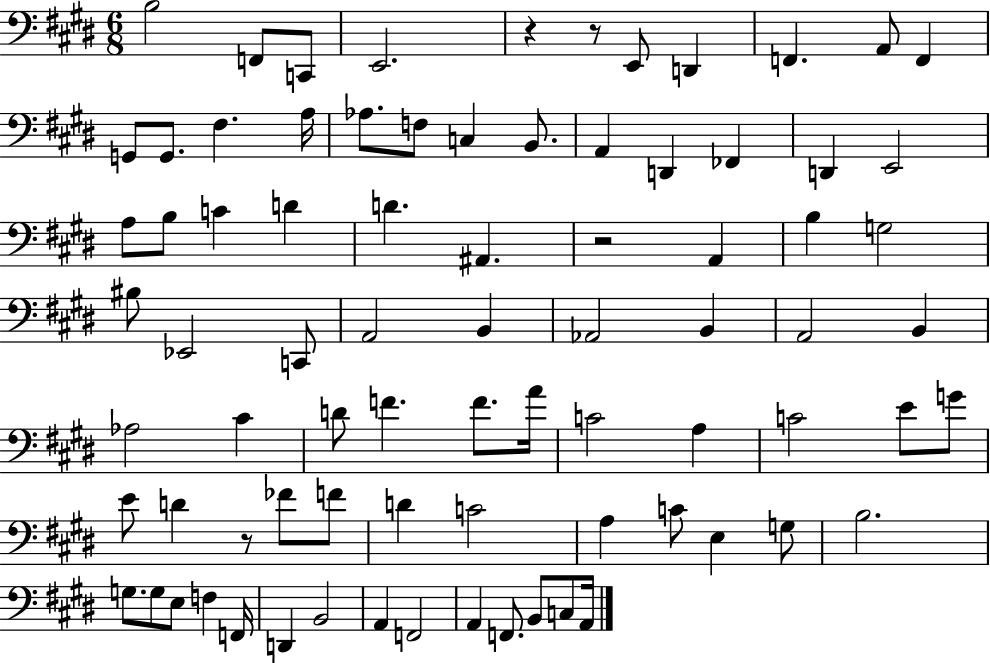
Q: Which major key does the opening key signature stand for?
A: E major